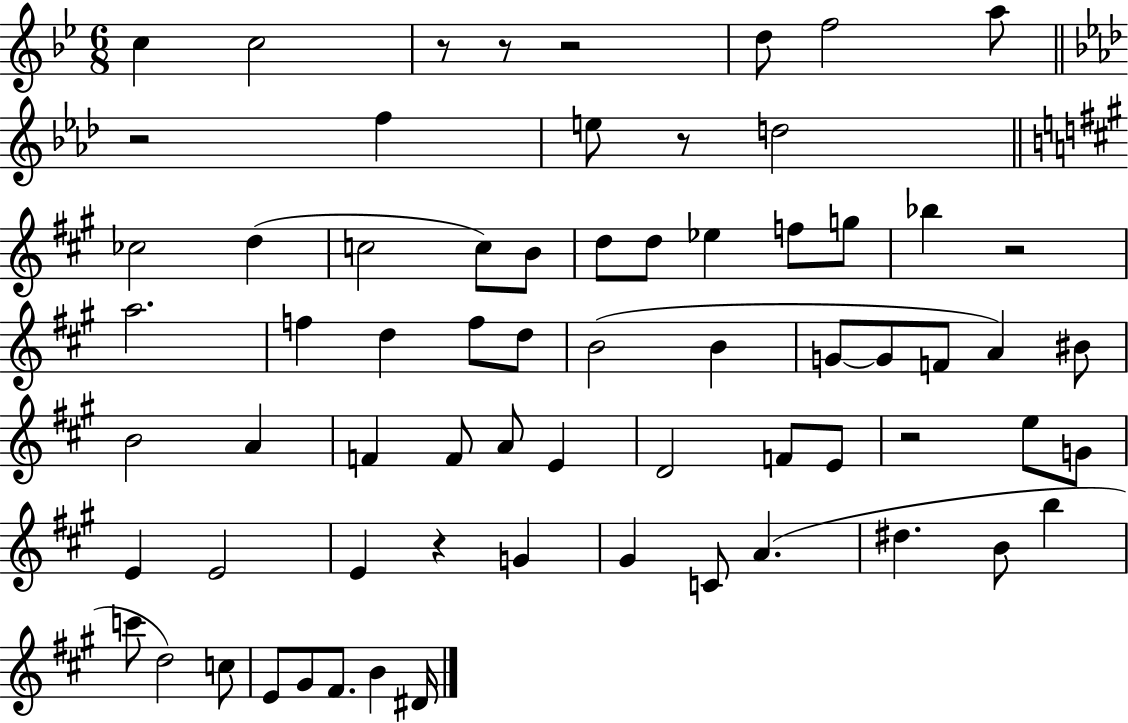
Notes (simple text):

C5/q C5/h R/e R/e R/h D5/e F5/h A5/e R/h F5/q E5/e R/e D5/h Cb5/h D5/q C5/h C5/e B4/e D5/e D5/e Eb5/q F5/e G5/e Bb5/q R/h A5/h. F5/q D5/q F5/e D5/e B4/h B4/q G4/e G4/e F4/e A4/q B#4/e B4/h A4/q F4/q F4/e A4/e E4/q D4/h F4/e E4/e R/h E5/e G4/e E4/q E4/h E4/q R/q G4/q G#4/q C4/e A4/q. D#5/q. B4/e B5/q C6/e D5/h C5/e E4/e G#4/e F#4/e. B4/q D#4/s